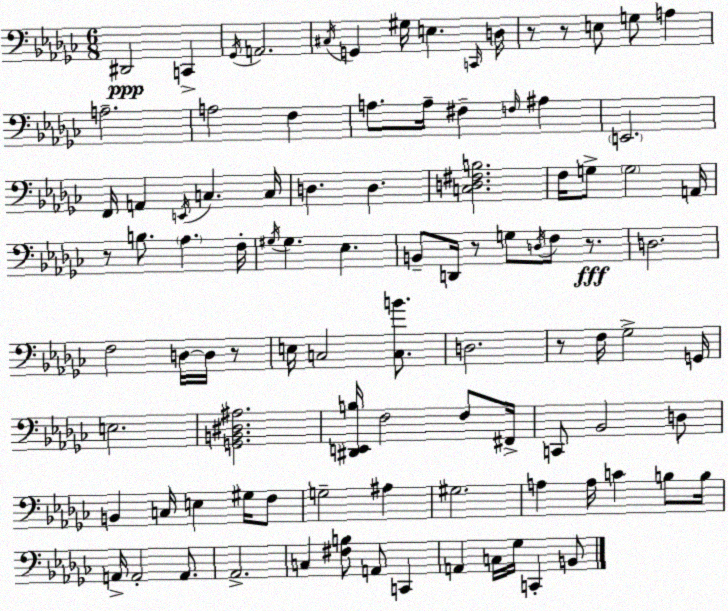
X:1
T:
M:6/8
L:1/8
K:Ebm clef=bass
!ppp!^D,,4 !accent!=C,,2 | {/G,,/2} =A,,6 | {/^C,/2} =G,,2 ^G,/2 =E,3 {=C,,/2} =D,/2 | z z =E, =G, =A,2 |
!tenuto!=A,6 | =A,4 F,2 | =A,3/2 !tenuto!=A,/2 !tenuto!^F,2 {=F,/2} ^A,2 | =E,,6 |
F,,/2 =A,,2 {/=E,,/2} =C,3 =C,/2 | =D,3 =D,3 | [=C,=D,^F,=B,]6 | F,/2 !accent!=G, =G,4 =A,,/2 |
z =B,3/2 A,3 .F,/2 | {/^G,/2} ^G,3 E,3 | !tenuto!=B,, =D,,/2 z =G, {/=D,/2} F, !fff!z3/2 | =D,6 |
F,4 =D,/2- =D,/2 z | =E,/2 =C,4 [=C,=B]3/2 | =D,6 | z F,/2 !accent!G,4 =G,,/2 |
=E,6 | [=G,,=B,,^D,^A,]6 | [^D,,=E,,=B,]/2 F,4 F, !accent!^F,,/2 | =C,, B,,4 =D, |
=B,,2 =C,/2 =E,2 ^G,/2 F, | !tenuto!=G,4 ^A,2 | ^G,6 | =A,2 =A,/2 =C2 =B, =B,/2 |
!accent!=A,,/2 .=A,,4 =A,,3/2 | !accent!A,,6 | =C,2 [^F,=B,] =A,, =C,,2 | =A,,2 =C,/2 G,/2 .=C,,2 =B,, |]